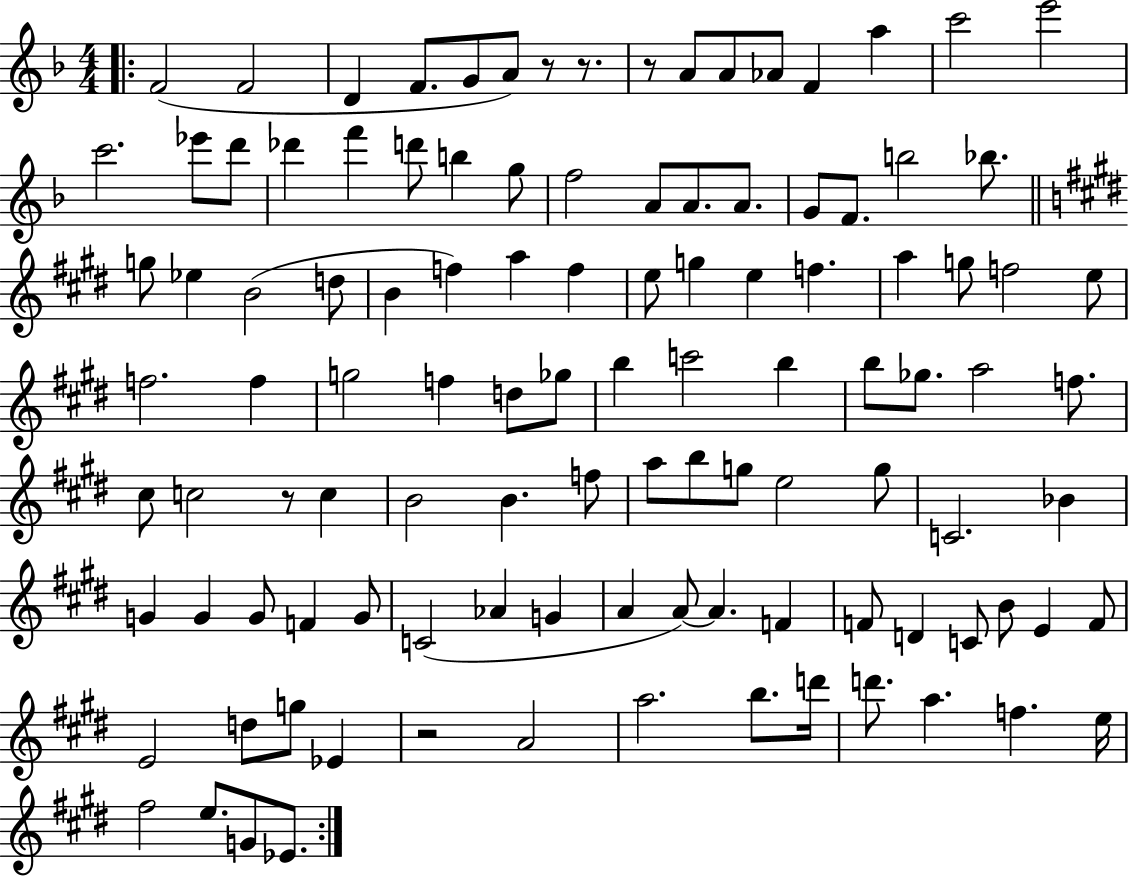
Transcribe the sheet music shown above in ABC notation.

X:1
T:
M:4/4
L:1/8
K:F
|: (F4 F4 | D2 F3/2 G A) z z3/2 | z A A _A F2 =a2 | c'4 e'4 |
c'6 _e' d' | _d'2 f'2 =d' =b2 g | f4 A A3/2 A3/2 | G F3/2 =b4 _b3/2 ||
K:E
=g _e2 (B4 =d | B2 =f2) a2 =f2 | e =g2 e2 =f3 | a2 =g =f4 e |
=f6 =f2 | =g4 =f2 =d _g | b2 =c'4 b2 | b _g3/2 a4 =f3/2 |
c =c4 z =c2 | B4 B3 =f | a b =g e4 =g | =C6 _B2 |
=G2 =G2 =G =F2 =G | (=C4 _A2 =G2 | A2 A-) A3 =F2 | =F =D2 =C B E2 =F |
E4 =d =g _E2 | z4 A4 | a6 b3/2 =d'/2 | =d'3/2 a3 =f3 e/2 |
f4 e3/2 =G _E3/2 :|